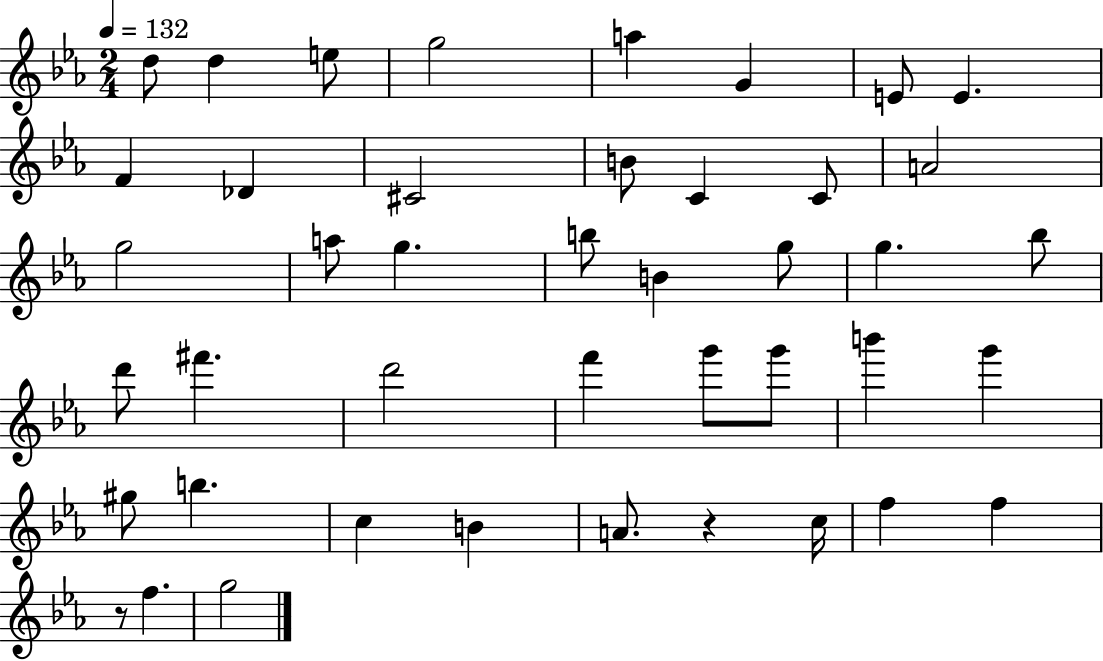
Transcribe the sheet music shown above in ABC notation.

X:1
T:
M:2/4
L:1/8
Q:1/4=132
K:Eb
d d2 =e | g4 | =a2 G2 | =E =E3 |
F2 _D2 | ^C4 | =B C2 C | =A4 |
g4 | =a g3 | =b =B2 g | g3 b |
d' ^f'3 | d'4 | f'2 g' g' | =b'2 g'2 |
^g =b3 | c2 =B2 | =A3/2 z2 c/2 | f2 f2 |
z f3 | g4 |]